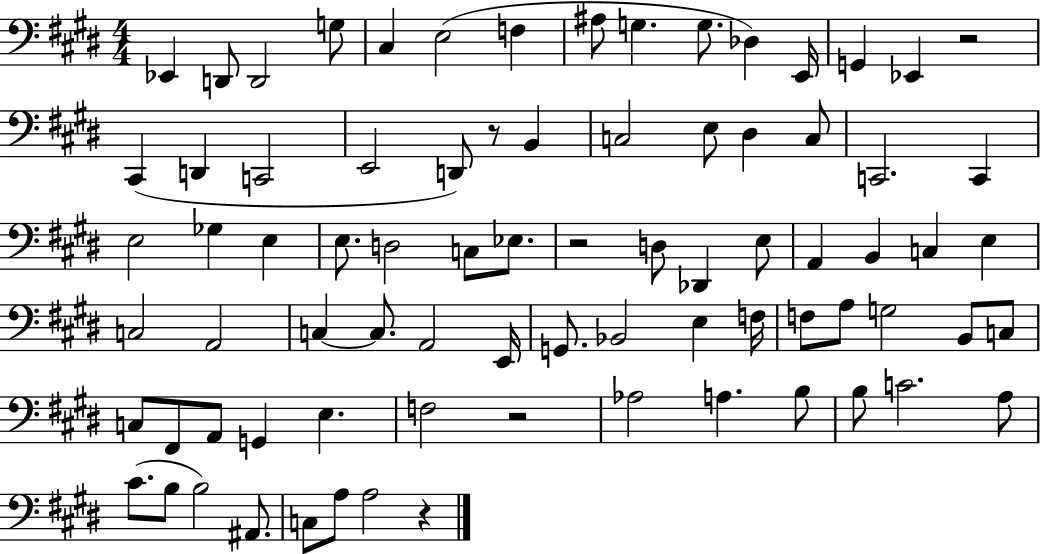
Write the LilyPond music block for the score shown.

{
  \clef bass
  \numericTimeSignature
  \time 4/4
  \key e \major
  ees,4 d,8 d,2 g8 | cis4 e2( f4 | ais8 g4. g8. des4) e,16 | g,4 ees,4 r2 | \break cis,4( d,4 c,2 | e,2 d,8) r8 b,4 | c2 e8 dis4 c8 | c,2. c,4 | \break e2 ges4 e4 | e8. d2 c8 ees8. | r2 d8 des,4 e8 | a,4 b,4 c4 e4 | \break c2 a,2 | c4~ c8. a,2 e,16 | g,8. bes,2 e4 f16 | f8 a8 g2 b,8 c8 | \break c8 fis,8 a,8 g,4 e4. | f2 r2 | aes2 a4. b8 | b8 c'2. a8 | \break cis'8.( b8 b2) ais,8. | c8 a8 a2 r4 | \bar "|."
}